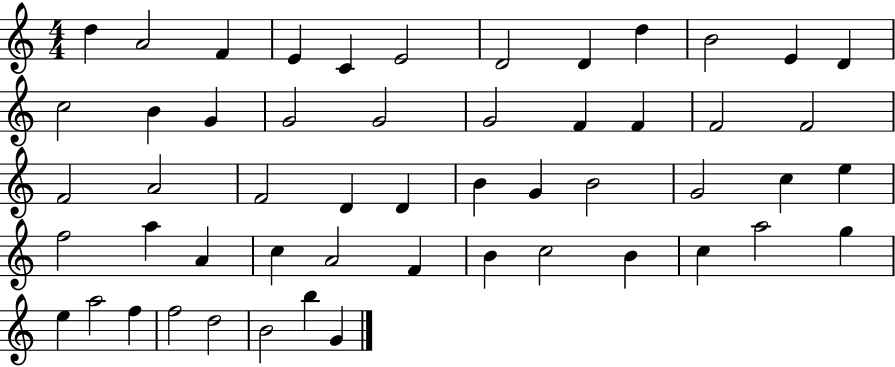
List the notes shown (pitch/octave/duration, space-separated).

D5/q A4/h F4/q E4/q C4/q E4/h D4/h D4/q D5/q B4/h E4/q D4/q C5/h B4/q G4/q G4/h G4/h G4/h F4/q F4/q F4/h F4/h F4/h A4/h F4/h D4/q D4/q B4/q G4/q B4/h G4/h C5/q E5/q F5/h A5/q A4/q C5/q A4/h F4/q B4/q C5/h B4/q C5/q A5/h G5/q E5/q A5/h F5/q F5/h D5/h B4/h B5/q G4/q